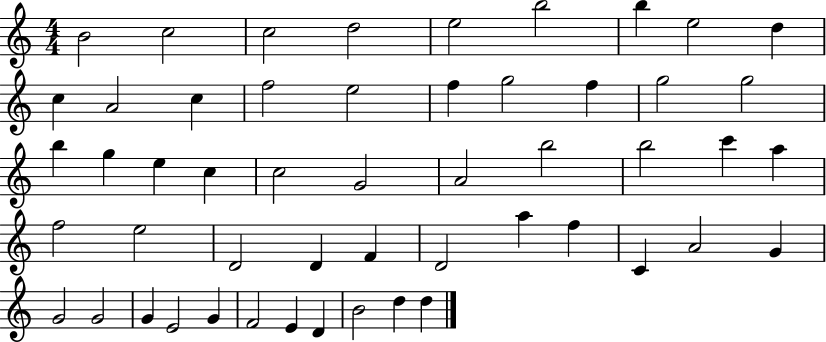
B4/h C5/h C5/h D5/h E5/h B5/h B5/q E5/h D5/q C5/q A4/h C5/q F5/h E5/h F5/q G5/h F5/q G5/h G5/h B5/q G5/q E5/q C5/q C5/h G4/h A4/h B5/h B5/h C6/q A5/q F5/h E5/h D4/h D4/q F4/q D4/h A5/q F5/q C4/q A4/h G4/q G4/h G4/h G4/q E4/h G4/q F4/h E4/q D4/q B4/h D5/q D5/q